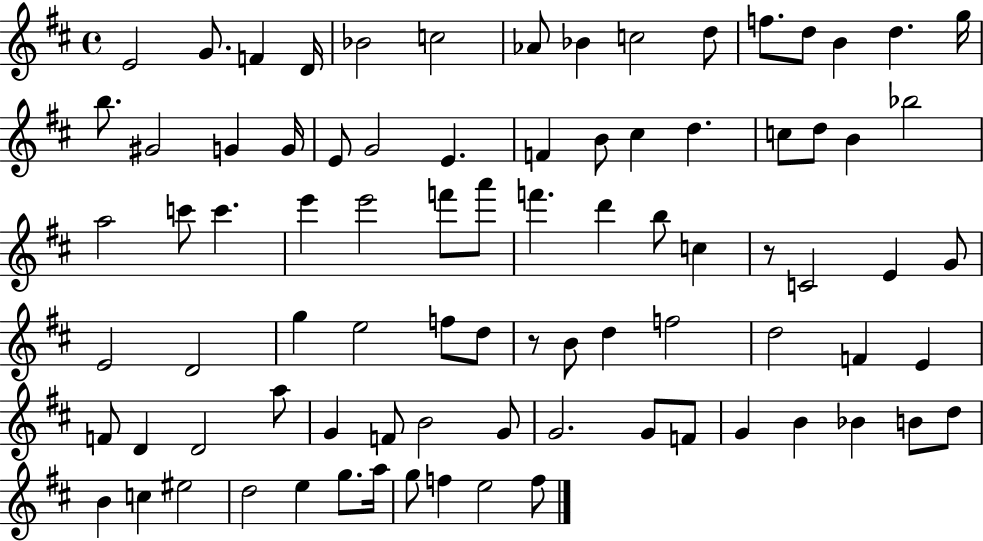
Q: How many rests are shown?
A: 2